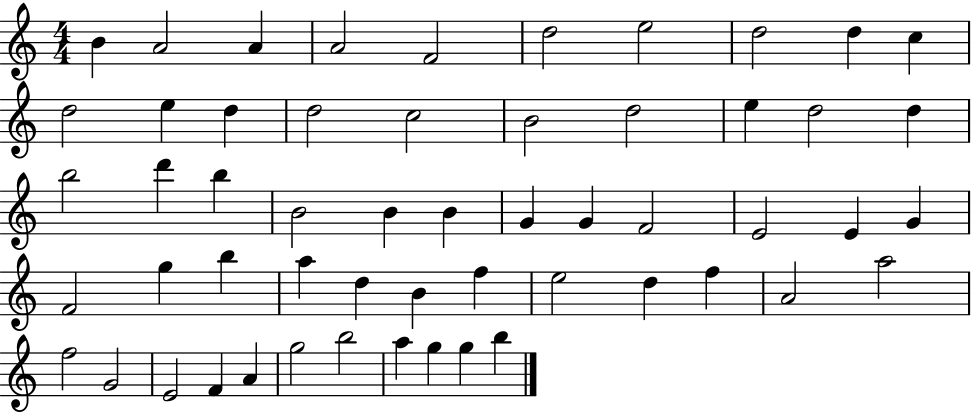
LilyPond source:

{
  \clef treble
  \numericTimeSignature
  \time 4/4
  \key c \major
  b'4 a'2 a'4 | a'2 f'2 | d''2 e''2 | d''2 d''4 c''4 | \break d''2 e''4 d''4 | d''2 c''2 | b'2 d''2 | e''4 d''2 d''4 | \break b''2 d'''4 b''4 | b'2 b'4 b'4 | g'4 g'4 f'2 | e'2 e'4 g'4 | \break f'2 g''4 b''4 | a''4 d''4 b'4 f''4 | e''2 d''4 f''4 | a'2 a''2 | \break f''2 g'2 | e'2 f'4 a'4 | g''2 b''2 | a''4 g''4 g''4 b''4 | \break \bar "|."
}